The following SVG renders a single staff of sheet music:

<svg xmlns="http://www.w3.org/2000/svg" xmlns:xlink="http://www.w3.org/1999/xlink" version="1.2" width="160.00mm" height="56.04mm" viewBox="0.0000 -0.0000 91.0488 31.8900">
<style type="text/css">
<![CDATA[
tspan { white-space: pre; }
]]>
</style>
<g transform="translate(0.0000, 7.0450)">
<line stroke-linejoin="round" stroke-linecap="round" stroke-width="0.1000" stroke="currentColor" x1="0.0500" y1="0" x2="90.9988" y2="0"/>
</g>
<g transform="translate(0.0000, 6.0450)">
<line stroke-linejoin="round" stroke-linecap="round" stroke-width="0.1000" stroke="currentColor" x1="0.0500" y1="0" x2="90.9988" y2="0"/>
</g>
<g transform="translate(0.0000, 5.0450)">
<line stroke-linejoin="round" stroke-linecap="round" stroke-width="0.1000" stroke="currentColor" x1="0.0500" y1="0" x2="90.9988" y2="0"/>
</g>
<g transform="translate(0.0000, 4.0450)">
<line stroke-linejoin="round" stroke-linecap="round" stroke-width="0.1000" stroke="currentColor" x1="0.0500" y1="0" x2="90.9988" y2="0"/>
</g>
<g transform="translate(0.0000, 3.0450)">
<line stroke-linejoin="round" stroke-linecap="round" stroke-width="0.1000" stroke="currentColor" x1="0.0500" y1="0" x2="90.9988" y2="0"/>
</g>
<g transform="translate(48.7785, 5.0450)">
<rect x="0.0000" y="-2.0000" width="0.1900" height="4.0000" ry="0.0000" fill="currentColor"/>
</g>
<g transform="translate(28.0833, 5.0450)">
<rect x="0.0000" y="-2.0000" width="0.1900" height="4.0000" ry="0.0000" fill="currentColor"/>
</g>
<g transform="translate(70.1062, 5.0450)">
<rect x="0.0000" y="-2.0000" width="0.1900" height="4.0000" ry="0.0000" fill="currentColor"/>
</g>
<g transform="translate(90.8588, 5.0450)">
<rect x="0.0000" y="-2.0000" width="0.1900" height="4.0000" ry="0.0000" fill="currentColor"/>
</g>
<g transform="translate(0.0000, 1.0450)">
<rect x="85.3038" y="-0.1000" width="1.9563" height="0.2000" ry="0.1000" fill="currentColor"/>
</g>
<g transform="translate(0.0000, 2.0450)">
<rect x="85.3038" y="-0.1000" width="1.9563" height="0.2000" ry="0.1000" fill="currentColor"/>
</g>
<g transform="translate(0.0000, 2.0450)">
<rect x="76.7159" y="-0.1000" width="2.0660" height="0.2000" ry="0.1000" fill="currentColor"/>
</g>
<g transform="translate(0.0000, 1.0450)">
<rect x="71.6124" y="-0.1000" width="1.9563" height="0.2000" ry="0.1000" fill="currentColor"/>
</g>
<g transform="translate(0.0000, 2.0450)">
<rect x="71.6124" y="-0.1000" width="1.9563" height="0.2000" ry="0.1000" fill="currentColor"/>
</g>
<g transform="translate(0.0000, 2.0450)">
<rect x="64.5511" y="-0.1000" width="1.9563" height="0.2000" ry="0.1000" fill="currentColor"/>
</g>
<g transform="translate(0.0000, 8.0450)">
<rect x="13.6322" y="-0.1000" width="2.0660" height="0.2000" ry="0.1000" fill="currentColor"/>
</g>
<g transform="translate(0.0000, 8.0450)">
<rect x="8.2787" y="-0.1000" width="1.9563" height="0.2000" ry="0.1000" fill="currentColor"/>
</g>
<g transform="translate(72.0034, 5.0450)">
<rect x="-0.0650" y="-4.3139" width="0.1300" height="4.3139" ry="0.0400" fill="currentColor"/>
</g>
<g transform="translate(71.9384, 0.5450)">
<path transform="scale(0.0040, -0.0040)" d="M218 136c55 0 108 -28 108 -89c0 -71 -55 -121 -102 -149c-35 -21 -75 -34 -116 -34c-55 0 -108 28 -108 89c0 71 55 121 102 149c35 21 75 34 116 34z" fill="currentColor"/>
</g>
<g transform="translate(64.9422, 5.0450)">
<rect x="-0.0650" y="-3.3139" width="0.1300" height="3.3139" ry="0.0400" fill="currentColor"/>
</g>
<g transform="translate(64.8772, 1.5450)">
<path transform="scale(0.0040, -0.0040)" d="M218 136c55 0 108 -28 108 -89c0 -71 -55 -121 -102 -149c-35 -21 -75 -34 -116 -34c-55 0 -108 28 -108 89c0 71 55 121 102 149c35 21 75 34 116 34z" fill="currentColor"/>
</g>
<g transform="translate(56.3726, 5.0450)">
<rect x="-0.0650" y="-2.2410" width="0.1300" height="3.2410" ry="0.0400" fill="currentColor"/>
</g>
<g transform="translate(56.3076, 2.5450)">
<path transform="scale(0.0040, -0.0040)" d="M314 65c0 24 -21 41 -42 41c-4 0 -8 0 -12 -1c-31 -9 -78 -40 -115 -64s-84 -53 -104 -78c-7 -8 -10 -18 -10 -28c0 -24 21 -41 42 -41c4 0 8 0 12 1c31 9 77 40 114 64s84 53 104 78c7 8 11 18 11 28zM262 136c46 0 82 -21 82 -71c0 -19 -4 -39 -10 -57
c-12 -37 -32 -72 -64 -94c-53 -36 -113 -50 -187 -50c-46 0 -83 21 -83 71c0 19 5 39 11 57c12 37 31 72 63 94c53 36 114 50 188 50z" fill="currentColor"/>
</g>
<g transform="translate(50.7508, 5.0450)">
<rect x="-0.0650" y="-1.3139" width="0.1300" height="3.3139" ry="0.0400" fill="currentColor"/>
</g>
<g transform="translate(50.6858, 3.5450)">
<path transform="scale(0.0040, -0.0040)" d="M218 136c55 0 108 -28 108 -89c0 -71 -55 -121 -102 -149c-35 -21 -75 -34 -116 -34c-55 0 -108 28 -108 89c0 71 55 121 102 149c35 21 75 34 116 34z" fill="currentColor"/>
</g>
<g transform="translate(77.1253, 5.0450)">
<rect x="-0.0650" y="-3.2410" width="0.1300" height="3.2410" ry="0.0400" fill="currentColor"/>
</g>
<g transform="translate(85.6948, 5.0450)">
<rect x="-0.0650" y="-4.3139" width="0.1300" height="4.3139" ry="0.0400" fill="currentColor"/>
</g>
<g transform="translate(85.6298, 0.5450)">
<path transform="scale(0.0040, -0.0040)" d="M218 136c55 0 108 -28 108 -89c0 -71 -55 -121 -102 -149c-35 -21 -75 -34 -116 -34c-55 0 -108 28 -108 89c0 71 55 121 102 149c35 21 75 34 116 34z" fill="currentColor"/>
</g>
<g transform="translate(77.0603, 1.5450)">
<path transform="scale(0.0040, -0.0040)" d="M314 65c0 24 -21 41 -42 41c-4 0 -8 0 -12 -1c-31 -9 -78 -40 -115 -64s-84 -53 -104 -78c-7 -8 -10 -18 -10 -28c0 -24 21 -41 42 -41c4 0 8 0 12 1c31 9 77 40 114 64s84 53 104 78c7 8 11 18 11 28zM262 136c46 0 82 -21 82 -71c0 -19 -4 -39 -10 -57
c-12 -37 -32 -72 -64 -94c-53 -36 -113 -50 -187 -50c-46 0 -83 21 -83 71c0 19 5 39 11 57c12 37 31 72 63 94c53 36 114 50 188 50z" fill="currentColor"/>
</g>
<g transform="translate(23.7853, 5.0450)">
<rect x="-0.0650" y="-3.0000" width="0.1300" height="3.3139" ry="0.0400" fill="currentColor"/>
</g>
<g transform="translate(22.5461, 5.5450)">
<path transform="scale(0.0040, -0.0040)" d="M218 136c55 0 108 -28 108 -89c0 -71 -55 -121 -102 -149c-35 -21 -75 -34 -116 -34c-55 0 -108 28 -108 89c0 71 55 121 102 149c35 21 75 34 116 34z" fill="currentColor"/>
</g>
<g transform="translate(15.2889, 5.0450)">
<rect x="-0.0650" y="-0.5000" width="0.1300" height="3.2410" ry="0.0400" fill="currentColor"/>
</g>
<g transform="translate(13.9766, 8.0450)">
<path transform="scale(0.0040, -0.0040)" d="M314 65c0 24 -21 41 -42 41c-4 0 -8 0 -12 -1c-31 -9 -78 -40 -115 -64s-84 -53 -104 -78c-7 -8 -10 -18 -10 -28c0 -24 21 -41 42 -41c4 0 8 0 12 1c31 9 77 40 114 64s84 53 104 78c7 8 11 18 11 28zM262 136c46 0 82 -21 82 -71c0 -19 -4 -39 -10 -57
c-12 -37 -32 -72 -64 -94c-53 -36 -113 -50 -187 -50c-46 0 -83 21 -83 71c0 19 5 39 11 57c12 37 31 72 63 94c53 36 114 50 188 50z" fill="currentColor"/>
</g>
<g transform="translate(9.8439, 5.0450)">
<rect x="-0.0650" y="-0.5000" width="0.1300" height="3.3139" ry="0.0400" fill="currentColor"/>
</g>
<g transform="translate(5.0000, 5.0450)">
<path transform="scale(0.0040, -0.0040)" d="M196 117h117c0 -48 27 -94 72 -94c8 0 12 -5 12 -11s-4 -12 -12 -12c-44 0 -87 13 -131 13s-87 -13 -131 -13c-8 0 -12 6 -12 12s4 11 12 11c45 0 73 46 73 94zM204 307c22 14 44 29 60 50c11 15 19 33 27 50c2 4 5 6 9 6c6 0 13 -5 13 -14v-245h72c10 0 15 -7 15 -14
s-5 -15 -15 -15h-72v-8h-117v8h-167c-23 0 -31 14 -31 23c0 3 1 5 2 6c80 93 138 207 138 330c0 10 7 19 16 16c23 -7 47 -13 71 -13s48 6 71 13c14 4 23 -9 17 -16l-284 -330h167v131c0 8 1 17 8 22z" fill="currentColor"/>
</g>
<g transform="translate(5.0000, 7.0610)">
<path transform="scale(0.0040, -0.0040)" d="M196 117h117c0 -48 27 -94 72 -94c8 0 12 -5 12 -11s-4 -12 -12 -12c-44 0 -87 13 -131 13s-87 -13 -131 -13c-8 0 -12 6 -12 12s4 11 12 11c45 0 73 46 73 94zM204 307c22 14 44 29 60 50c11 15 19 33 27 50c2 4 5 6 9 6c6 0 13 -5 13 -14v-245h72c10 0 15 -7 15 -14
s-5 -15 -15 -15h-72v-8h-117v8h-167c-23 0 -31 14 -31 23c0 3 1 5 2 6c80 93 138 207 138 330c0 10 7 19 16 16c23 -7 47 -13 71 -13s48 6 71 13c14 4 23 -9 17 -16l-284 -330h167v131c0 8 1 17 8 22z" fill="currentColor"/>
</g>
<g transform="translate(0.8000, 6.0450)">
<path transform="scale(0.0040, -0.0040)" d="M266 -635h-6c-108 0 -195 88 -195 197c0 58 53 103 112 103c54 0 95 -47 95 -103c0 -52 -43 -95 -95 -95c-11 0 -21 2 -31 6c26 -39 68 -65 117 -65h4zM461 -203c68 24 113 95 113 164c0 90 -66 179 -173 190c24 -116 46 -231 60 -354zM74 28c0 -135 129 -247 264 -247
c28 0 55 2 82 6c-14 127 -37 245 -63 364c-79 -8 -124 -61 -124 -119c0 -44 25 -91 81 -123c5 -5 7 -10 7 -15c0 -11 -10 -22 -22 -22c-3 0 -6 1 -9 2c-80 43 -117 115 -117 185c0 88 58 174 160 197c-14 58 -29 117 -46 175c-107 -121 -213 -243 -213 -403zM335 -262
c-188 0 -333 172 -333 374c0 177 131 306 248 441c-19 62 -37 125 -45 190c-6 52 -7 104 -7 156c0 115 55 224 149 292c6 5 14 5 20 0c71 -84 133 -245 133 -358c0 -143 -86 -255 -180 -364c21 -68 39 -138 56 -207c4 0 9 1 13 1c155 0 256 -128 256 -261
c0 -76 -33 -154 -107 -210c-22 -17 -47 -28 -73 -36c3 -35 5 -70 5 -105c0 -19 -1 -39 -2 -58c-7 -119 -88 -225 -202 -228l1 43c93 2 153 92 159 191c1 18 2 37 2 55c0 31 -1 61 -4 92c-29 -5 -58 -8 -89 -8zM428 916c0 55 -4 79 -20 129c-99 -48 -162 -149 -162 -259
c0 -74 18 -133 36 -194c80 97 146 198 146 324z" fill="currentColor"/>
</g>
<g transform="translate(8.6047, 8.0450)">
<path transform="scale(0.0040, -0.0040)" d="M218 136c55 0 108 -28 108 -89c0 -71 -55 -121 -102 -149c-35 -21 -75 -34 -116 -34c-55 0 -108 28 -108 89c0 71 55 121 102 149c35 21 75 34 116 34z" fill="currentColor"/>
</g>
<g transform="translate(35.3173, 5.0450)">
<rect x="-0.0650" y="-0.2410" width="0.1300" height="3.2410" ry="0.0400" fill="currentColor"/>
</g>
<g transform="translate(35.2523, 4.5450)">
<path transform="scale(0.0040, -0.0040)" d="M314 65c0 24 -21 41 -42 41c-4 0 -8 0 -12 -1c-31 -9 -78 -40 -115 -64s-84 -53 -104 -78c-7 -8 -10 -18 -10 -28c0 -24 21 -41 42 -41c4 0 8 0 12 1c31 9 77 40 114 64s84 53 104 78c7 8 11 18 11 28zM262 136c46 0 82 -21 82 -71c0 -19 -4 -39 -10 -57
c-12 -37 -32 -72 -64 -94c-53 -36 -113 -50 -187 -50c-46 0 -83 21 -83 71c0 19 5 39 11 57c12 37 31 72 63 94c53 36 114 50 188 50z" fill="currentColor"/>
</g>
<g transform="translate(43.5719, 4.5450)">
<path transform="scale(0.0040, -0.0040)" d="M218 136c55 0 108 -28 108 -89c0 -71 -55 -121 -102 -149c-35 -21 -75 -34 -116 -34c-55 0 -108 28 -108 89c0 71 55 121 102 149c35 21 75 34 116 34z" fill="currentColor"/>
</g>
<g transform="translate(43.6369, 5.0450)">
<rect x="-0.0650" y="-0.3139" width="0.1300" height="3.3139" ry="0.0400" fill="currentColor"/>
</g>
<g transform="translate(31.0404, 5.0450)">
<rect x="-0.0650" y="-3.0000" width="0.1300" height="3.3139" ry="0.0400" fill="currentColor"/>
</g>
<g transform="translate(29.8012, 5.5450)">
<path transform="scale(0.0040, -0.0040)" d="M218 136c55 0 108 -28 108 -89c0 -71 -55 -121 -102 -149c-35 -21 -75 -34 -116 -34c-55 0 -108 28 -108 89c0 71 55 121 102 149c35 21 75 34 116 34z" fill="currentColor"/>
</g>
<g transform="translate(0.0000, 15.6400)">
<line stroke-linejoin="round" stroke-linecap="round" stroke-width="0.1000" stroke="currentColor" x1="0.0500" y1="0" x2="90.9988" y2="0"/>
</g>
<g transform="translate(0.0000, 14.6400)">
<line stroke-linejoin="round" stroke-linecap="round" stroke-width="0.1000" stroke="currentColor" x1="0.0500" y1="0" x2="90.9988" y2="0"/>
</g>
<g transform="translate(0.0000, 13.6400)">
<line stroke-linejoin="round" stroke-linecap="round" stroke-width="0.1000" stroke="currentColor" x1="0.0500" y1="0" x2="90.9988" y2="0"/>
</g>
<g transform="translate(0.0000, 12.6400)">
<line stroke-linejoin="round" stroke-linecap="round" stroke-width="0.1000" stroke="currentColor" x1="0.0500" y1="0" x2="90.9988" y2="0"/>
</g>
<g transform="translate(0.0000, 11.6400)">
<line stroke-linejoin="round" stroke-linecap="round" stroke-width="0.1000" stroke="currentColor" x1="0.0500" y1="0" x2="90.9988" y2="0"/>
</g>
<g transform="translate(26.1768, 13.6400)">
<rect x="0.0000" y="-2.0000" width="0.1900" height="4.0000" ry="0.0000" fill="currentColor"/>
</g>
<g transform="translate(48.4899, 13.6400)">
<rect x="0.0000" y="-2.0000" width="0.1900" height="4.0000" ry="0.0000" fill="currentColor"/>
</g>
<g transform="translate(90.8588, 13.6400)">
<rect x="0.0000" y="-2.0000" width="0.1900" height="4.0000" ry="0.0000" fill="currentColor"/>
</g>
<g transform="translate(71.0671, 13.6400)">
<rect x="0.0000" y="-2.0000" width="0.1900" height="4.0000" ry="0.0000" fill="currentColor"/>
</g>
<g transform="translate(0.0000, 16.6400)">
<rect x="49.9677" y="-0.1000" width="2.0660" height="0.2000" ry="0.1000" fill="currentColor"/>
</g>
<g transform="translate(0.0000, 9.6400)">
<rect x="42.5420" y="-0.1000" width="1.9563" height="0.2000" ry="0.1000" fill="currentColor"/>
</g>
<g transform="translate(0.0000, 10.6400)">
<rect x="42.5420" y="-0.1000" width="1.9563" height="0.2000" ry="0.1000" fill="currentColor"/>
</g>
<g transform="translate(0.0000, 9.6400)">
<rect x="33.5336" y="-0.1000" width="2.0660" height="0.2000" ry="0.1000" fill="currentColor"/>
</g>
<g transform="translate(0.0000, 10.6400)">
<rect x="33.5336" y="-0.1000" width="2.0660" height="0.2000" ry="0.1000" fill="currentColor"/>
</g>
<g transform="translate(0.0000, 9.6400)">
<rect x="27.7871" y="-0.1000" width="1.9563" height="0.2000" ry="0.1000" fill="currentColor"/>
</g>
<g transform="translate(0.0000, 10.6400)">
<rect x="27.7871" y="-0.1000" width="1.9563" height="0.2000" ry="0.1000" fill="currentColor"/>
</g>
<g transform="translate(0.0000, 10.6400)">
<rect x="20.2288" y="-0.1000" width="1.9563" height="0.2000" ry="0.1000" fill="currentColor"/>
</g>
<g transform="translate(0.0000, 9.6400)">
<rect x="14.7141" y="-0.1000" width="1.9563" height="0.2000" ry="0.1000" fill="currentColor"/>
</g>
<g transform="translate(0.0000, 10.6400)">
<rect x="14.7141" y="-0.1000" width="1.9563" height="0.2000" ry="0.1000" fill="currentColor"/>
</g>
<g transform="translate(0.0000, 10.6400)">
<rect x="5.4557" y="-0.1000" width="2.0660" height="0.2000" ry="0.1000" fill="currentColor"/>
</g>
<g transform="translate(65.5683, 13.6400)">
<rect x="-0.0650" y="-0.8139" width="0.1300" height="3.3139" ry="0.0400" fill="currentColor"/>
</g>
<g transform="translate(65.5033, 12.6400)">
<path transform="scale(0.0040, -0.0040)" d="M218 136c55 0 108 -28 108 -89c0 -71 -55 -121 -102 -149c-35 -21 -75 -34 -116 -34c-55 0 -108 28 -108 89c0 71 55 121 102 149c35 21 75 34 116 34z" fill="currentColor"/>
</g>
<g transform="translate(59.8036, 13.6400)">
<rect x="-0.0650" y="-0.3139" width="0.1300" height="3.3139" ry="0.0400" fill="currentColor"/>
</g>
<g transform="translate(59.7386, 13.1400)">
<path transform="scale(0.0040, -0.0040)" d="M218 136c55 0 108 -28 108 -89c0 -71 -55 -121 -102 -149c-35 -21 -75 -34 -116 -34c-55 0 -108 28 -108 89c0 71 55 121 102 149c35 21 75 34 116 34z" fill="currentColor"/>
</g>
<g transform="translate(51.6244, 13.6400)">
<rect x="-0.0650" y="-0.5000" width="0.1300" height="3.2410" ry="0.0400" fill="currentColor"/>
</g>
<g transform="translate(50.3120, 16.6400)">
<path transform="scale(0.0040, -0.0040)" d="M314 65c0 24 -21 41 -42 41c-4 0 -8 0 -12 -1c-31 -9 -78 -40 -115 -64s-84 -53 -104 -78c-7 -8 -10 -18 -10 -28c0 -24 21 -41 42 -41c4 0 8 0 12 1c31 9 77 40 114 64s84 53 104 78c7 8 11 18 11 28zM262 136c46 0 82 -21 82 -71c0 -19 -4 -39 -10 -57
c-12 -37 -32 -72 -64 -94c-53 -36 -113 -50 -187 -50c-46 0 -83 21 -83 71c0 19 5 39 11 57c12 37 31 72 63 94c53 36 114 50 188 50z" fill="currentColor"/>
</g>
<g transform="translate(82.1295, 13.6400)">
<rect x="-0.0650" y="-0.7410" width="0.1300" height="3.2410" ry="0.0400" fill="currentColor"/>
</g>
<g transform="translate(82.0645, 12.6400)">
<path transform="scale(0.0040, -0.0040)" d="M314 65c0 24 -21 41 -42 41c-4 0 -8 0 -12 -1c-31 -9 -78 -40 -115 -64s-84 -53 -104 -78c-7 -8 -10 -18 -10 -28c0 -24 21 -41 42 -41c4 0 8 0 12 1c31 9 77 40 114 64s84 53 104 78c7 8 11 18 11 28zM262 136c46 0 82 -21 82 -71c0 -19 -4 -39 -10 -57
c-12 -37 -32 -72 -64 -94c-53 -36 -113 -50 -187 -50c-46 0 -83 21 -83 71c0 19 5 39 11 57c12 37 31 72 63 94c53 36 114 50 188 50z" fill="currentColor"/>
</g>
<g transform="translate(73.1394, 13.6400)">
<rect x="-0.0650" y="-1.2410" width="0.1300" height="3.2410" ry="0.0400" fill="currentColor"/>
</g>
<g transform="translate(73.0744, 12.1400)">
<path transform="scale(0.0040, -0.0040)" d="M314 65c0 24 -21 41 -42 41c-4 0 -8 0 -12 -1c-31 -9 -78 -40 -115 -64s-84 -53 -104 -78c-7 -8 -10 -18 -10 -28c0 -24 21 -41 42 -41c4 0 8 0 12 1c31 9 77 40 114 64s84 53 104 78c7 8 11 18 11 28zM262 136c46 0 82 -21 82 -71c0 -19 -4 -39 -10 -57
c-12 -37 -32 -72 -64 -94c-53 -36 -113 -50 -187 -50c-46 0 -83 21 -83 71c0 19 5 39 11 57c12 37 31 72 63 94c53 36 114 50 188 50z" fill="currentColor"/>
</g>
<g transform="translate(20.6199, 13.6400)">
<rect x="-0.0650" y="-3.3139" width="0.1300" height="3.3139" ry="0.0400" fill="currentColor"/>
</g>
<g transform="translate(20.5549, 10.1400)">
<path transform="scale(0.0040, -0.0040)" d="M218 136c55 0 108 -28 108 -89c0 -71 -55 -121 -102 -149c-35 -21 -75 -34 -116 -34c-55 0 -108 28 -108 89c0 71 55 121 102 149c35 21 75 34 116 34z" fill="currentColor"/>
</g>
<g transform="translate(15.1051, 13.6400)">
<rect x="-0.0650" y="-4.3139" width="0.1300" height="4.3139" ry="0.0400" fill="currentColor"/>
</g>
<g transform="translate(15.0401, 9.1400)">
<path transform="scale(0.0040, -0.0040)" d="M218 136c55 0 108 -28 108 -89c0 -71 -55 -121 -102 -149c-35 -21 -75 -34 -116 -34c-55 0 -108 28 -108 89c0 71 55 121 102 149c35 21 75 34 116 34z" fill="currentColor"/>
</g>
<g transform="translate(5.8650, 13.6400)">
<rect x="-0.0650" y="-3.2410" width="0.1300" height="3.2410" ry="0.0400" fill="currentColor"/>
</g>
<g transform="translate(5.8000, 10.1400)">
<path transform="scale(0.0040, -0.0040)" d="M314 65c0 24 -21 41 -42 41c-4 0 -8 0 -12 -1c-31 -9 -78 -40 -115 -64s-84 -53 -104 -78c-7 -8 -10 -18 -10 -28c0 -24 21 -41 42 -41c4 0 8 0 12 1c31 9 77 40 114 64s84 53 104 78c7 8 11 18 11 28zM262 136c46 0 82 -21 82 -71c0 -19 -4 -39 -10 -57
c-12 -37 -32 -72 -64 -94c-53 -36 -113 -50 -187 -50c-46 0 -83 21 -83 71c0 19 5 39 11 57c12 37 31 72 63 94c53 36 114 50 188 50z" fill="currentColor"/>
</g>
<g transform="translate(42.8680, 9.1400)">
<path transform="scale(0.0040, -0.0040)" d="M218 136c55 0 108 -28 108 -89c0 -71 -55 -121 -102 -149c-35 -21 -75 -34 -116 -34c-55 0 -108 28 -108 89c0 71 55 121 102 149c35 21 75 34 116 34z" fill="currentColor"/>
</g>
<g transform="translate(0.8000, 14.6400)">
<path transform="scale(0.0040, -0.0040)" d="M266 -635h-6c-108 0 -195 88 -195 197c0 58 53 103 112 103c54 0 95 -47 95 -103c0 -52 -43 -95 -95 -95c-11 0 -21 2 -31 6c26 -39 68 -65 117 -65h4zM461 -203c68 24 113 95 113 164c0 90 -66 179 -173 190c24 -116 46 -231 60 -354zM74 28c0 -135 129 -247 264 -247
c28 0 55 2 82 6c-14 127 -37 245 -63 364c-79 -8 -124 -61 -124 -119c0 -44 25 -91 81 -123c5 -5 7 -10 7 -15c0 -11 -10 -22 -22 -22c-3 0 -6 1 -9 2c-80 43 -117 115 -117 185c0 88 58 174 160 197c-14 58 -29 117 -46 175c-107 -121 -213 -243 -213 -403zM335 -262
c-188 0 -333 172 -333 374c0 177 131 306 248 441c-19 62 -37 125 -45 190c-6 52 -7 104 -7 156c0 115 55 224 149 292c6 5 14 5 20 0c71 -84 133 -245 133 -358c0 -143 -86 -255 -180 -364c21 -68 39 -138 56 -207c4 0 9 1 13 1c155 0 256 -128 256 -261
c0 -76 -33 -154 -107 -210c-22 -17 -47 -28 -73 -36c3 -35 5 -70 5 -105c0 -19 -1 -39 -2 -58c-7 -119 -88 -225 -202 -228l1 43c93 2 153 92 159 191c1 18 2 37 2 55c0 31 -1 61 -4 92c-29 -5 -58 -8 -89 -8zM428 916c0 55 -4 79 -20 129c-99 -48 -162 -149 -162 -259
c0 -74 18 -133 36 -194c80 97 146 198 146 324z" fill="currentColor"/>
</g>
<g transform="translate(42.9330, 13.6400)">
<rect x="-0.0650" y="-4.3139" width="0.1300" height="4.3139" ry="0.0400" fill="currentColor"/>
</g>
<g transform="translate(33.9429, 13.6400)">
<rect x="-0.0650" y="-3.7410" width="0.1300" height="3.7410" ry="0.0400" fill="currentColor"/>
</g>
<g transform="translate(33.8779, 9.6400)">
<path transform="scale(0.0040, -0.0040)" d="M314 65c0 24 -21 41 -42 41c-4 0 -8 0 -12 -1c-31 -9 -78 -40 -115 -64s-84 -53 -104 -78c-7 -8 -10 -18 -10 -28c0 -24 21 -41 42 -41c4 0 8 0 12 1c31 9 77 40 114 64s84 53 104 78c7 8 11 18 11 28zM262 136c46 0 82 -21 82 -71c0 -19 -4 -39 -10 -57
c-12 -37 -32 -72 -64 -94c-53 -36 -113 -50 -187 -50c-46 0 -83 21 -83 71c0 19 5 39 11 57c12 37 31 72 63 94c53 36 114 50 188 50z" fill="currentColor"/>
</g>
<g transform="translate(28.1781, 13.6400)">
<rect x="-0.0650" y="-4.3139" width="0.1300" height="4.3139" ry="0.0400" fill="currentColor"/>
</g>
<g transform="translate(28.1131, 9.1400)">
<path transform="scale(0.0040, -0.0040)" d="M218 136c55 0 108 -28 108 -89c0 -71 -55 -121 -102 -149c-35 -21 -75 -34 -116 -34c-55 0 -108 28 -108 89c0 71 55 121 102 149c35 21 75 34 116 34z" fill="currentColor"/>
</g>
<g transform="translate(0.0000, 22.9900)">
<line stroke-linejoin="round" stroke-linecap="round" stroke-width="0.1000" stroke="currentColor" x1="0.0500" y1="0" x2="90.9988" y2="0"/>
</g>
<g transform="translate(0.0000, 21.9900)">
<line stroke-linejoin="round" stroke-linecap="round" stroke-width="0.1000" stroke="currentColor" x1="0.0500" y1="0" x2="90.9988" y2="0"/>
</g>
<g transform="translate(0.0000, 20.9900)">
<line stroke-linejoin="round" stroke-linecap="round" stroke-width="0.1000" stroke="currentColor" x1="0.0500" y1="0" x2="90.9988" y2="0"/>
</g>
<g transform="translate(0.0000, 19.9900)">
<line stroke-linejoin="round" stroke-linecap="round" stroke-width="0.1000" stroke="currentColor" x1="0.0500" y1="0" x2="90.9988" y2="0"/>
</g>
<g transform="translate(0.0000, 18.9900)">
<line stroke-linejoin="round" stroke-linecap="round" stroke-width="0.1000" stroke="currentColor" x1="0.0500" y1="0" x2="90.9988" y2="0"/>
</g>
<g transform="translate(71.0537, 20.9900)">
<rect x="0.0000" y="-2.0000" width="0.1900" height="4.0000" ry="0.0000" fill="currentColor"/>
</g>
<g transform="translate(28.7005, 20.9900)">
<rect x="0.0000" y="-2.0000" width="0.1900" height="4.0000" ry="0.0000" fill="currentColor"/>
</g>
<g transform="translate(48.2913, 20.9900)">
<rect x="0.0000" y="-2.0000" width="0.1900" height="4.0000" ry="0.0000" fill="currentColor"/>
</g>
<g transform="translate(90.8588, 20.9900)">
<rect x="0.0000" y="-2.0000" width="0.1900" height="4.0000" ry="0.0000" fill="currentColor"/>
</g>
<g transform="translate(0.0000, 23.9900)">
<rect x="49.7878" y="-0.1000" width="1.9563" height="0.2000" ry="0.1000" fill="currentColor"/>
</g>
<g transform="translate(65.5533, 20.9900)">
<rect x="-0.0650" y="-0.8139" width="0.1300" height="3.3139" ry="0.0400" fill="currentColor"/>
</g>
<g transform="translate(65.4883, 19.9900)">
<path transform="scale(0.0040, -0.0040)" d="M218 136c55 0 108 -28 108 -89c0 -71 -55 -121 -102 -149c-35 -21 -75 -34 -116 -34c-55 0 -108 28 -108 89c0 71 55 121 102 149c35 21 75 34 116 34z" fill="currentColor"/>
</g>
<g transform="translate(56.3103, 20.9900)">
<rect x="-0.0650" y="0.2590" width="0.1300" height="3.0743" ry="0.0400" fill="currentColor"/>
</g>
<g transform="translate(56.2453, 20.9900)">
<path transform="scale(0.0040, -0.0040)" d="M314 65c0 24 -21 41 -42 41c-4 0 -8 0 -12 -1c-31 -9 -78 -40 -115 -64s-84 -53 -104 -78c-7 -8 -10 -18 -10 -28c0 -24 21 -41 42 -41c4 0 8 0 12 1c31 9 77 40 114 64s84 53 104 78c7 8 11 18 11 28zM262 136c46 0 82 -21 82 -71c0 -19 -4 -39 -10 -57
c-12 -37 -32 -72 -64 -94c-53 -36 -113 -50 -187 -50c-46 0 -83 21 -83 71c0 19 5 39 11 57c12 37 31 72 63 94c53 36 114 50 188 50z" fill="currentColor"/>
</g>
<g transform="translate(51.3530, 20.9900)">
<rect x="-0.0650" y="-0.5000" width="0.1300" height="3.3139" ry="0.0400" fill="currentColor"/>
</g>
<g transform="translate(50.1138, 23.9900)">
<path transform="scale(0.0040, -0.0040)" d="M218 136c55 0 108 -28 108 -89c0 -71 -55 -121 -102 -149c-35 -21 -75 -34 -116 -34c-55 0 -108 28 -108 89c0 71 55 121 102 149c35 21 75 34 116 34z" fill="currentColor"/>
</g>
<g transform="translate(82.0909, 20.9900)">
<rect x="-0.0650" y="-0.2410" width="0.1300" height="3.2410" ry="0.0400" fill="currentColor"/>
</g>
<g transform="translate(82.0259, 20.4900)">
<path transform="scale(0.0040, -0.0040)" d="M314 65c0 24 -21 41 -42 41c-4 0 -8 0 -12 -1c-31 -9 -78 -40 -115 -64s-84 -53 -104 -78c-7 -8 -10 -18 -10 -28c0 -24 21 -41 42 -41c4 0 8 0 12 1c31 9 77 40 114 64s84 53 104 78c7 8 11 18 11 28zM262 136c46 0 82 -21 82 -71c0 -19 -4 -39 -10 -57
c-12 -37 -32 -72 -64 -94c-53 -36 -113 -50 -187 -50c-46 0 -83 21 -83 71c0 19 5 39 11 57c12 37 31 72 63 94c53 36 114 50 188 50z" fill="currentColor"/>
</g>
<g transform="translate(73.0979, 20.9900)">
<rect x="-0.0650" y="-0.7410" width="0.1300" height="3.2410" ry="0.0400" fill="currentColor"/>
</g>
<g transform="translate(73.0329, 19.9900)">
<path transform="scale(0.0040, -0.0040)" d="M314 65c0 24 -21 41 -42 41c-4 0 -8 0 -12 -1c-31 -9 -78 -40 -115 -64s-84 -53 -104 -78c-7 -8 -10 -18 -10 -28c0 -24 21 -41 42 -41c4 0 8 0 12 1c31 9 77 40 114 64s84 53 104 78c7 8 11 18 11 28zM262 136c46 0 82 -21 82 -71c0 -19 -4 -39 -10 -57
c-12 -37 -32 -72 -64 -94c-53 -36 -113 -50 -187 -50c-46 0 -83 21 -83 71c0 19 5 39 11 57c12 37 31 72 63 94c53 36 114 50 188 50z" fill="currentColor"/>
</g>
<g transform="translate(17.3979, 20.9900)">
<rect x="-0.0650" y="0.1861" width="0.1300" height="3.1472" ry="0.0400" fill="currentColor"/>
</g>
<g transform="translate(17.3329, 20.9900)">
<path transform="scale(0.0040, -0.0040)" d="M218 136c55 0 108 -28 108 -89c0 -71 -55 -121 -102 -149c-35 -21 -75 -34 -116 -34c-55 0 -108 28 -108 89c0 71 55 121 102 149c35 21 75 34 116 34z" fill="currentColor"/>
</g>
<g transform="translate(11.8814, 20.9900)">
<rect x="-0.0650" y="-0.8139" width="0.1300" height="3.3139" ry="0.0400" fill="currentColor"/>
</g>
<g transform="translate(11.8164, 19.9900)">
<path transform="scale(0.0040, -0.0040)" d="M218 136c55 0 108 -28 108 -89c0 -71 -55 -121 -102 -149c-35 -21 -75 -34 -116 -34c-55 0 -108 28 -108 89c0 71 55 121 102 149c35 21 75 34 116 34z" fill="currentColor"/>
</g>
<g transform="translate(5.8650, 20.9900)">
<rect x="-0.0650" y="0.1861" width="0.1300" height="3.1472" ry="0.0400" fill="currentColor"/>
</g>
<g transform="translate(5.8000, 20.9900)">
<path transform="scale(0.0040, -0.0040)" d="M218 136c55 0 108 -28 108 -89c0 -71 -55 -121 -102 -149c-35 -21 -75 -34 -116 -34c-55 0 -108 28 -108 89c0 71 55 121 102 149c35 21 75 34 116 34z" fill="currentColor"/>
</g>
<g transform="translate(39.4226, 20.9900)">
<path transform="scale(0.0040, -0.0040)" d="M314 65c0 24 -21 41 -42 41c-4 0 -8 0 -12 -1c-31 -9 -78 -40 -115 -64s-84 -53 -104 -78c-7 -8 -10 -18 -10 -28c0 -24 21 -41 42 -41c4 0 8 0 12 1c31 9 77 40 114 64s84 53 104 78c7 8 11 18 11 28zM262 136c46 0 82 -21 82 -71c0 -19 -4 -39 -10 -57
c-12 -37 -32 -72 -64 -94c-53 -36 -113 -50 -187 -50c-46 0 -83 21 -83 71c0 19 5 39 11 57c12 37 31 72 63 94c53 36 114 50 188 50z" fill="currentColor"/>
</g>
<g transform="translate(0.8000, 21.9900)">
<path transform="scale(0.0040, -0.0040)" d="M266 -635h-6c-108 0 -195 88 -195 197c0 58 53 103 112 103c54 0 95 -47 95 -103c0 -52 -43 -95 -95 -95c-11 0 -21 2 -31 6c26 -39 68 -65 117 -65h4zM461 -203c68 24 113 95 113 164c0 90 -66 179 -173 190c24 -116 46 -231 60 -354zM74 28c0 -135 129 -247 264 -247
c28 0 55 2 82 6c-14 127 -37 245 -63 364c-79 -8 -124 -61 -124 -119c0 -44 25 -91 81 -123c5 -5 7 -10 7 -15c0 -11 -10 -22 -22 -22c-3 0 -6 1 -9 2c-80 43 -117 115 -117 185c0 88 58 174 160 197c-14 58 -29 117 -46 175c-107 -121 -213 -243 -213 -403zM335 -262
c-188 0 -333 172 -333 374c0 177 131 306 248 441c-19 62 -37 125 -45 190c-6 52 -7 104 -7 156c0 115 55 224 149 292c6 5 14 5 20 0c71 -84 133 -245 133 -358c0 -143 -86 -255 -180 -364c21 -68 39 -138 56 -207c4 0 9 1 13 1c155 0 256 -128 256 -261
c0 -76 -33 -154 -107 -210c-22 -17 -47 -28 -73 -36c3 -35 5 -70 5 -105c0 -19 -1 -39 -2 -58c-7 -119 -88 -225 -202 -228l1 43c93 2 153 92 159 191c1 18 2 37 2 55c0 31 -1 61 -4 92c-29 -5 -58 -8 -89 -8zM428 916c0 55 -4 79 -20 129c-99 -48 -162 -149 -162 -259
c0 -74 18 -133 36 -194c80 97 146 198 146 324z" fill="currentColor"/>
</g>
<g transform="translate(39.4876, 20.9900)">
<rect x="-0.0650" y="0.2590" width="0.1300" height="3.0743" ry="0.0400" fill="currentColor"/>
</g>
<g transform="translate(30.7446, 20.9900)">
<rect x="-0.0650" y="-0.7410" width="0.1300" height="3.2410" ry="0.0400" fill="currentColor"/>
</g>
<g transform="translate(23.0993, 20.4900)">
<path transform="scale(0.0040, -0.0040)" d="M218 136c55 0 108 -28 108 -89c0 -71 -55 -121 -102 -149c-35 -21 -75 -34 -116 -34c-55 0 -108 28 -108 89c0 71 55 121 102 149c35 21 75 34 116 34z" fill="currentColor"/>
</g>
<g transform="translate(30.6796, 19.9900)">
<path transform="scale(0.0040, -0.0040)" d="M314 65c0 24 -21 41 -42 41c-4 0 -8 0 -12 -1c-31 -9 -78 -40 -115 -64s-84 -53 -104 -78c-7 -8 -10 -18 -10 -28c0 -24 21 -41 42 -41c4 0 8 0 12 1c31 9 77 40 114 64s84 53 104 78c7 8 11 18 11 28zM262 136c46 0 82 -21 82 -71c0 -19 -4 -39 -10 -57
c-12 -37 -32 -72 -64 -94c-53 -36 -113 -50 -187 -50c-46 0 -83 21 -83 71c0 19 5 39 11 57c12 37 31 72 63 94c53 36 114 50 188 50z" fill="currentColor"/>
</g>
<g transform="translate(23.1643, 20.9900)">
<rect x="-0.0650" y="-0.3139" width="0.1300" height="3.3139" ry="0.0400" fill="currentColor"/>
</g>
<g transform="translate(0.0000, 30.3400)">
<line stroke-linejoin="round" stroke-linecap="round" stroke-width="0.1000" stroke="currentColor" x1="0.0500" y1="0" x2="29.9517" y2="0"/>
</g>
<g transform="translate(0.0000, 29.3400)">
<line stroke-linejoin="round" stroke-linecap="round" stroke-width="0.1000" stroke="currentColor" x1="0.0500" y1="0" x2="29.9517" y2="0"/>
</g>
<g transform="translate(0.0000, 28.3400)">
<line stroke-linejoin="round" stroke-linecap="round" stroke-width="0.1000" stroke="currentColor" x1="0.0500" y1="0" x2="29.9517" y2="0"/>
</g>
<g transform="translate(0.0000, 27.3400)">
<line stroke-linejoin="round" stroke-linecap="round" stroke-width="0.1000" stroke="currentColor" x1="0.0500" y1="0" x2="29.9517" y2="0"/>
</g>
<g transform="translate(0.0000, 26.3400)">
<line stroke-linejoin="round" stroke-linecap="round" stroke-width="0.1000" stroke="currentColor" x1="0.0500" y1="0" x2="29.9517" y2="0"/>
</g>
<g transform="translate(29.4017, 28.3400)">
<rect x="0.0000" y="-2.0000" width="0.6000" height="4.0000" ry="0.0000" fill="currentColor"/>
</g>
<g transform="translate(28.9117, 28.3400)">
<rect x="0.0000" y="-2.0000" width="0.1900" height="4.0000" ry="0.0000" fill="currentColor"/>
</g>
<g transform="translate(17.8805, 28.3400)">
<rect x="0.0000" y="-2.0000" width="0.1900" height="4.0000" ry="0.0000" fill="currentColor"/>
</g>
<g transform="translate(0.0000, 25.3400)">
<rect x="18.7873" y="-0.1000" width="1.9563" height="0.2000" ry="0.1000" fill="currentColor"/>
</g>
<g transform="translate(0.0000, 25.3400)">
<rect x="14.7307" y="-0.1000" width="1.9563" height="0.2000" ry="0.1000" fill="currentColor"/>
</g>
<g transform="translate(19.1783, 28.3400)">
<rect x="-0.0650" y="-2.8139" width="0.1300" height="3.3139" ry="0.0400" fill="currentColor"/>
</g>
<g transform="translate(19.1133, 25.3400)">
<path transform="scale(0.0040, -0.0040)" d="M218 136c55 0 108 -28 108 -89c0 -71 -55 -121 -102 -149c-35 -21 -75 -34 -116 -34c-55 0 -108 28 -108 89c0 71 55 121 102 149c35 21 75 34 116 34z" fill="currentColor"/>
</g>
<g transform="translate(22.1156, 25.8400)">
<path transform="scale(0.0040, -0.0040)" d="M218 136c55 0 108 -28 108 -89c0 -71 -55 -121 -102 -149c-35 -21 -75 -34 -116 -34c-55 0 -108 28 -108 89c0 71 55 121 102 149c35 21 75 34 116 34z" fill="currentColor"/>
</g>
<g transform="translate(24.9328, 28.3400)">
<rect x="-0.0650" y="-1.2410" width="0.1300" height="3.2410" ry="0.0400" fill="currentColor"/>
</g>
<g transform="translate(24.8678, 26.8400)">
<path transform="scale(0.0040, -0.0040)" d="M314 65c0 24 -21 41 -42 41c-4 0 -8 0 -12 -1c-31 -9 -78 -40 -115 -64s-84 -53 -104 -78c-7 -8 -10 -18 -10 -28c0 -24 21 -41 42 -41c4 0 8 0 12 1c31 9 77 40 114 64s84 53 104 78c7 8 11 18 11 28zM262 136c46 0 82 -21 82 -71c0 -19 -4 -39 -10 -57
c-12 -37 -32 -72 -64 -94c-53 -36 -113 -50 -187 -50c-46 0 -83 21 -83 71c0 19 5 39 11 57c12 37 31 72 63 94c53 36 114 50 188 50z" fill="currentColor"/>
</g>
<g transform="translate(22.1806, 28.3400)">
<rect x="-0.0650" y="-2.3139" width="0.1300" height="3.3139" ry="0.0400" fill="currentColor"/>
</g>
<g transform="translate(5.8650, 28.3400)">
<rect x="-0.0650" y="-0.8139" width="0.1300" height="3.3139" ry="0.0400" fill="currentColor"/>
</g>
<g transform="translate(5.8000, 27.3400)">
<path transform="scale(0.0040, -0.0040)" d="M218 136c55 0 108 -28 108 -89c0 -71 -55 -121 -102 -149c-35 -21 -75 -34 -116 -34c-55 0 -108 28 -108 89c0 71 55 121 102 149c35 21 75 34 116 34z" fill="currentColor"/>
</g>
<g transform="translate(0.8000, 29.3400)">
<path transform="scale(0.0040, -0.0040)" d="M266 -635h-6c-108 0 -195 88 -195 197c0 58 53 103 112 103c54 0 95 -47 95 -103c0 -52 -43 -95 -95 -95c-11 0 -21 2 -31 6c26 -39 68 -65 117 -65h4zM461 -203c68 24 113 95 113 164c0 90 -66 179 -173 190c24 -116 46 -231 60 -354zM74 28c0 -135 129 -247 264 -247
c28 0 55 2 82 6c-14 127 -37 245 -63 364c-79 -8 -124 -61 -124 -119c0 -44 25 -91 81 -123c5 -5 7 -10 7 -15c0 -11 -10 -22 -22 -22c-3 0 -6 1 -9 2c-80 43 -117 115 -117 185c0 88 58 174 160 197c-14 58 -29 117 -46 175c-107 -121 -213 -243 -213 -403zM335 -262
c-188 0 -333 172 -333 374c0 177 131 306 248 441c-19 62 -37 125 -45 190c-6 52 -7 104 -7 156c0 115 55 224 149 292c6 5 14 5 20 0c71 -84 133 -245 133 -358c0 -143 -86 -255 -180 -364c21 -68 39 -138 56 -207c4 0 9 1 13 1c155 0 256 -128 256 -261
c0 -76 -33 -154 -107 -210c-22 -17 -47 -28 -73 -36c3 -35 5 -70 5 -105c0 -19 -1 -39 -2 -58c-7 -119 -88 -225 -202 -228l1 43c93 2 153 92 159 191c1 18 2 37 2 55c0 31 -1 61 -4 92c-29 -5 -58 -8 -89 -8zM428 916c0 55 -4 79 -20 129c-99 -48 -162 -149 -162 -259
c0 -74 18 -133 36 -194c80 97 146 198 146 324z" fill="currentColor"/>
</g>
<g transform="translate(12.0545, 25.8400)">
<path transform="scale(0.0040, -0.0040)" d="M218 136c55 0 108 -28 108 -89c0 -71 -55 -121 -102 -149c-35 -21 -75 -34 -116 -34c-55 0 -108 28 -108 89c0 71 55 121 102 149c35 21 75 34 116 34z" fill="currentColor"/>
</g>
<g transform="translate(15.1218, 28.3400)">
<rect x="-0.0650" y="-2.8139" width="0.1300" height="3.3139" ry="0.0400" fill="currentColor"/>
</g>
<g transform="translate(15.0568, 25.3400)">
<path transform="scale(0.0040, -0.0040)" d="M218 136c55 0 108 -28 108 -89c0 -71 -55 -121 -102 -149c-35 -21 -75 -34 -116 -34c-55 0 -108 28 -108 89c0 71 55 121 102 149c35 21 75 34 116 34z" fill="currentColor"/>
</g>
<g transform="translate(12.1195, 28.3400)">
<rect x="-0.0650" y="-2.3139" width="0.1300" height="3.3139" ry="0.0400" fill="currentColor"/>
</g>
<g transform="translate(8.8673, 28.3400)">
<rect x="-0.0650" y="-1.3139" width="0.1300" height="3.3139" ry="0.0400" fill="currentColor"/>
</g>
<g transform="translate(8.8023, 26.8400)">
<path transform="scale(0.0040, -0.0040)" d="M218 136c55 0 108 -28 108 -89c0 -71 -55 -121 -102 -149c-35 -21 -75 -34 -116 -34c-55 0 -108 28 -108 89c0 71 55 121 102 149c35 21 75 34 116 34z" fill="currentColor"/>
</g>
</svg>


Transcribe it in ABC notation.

X:1
T:
M:4/4
L:1/8
K:C
C2 C4 A2 | A2 c4 c2 | e2 g4 b2 | d'2 b4 d'2 |
b4 d'2 b2 | d'2 c'4 d'2 | C4 c2 d2 | e4 d4 |
B2 d2 B2 c2 | d4 B4 | C2 B4 d2 | d4 c4 |
d2 e2 g2 a2 | a2 g2 e4 |]